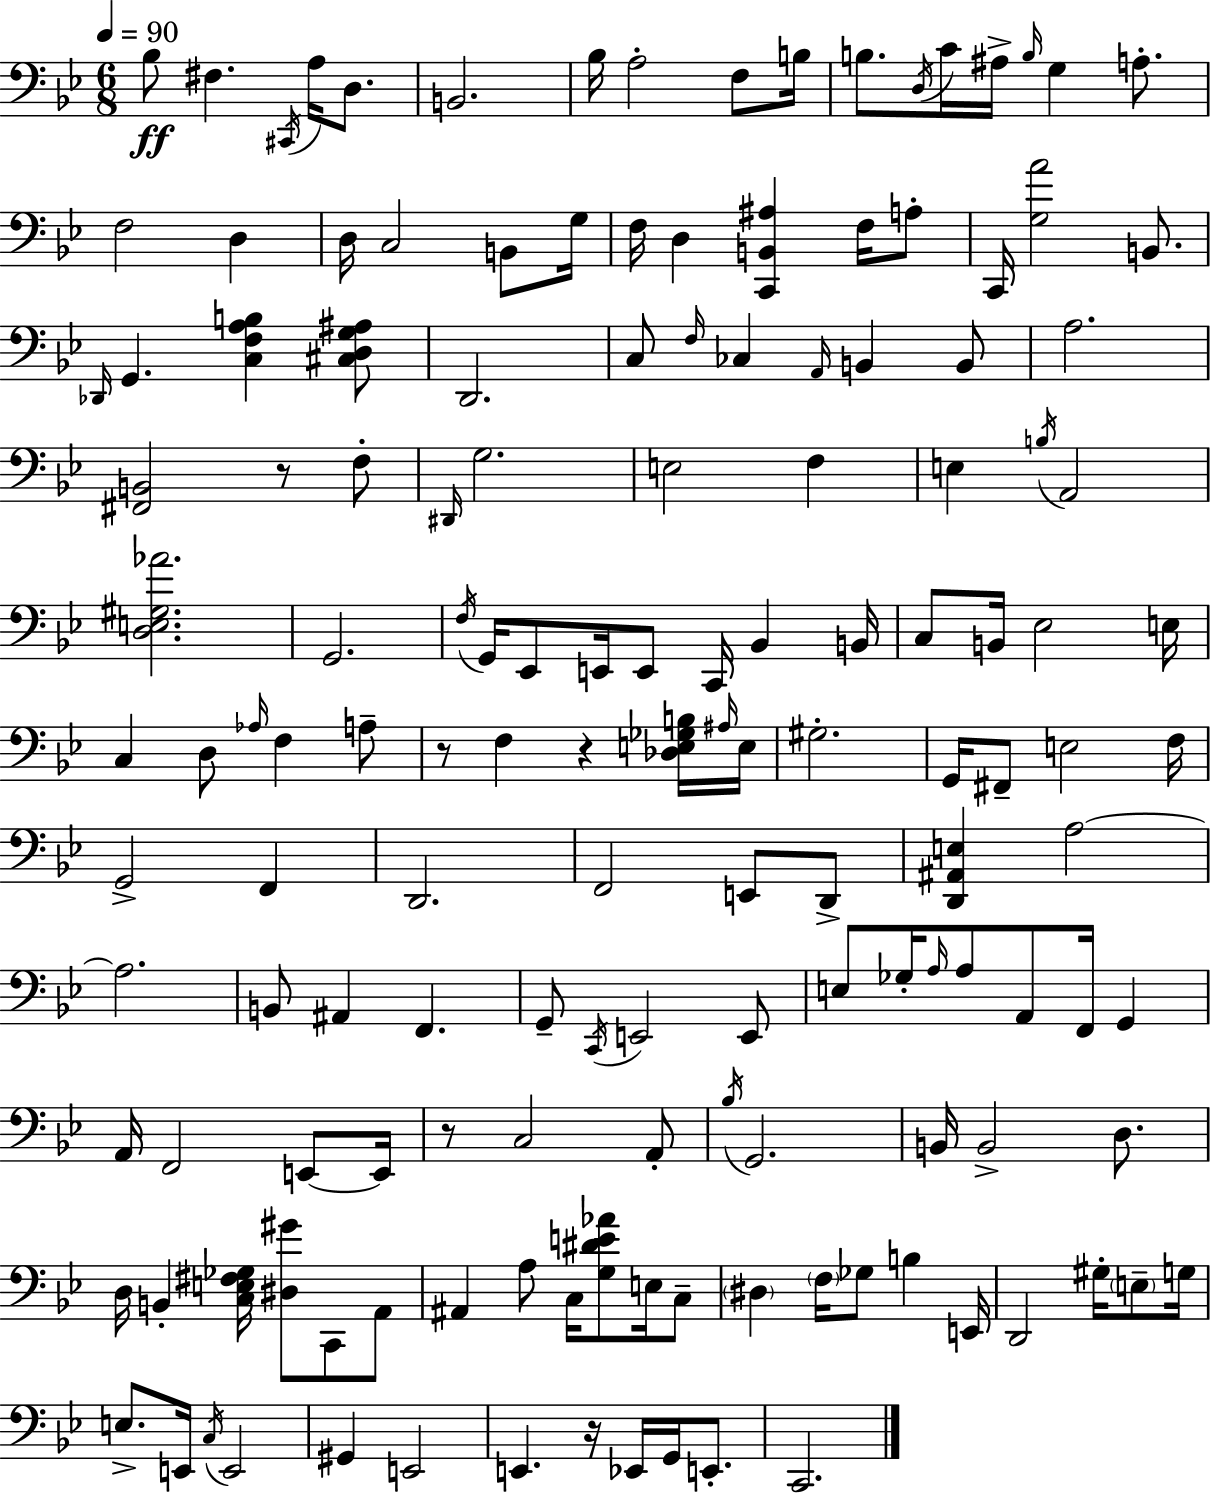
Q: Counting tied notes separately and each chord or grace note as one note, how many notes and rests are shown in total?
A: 151